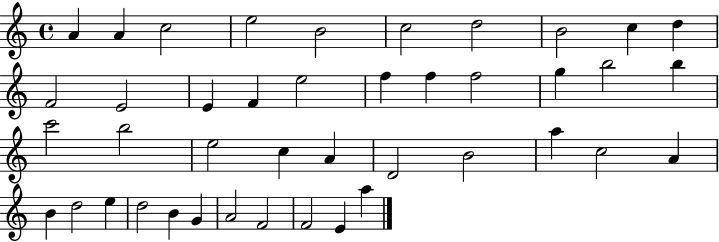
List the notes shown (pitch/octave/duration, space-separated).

A4/q A4/q C5/h E5/h B4/h C5/h D5/h B4/h C5/q D5/q F4/h E4/h E4/q F4/q E5/h F5/q F5/q F5/h G5/q B5/h B5/q C6/h B5/h E5/h C5/q A4/q D4/h B4/h A5/q C5/h A4/q B4/q D5/h E5/q D5/h B4/q G4/q A4/h F4/h F4/h E4/q A5/q